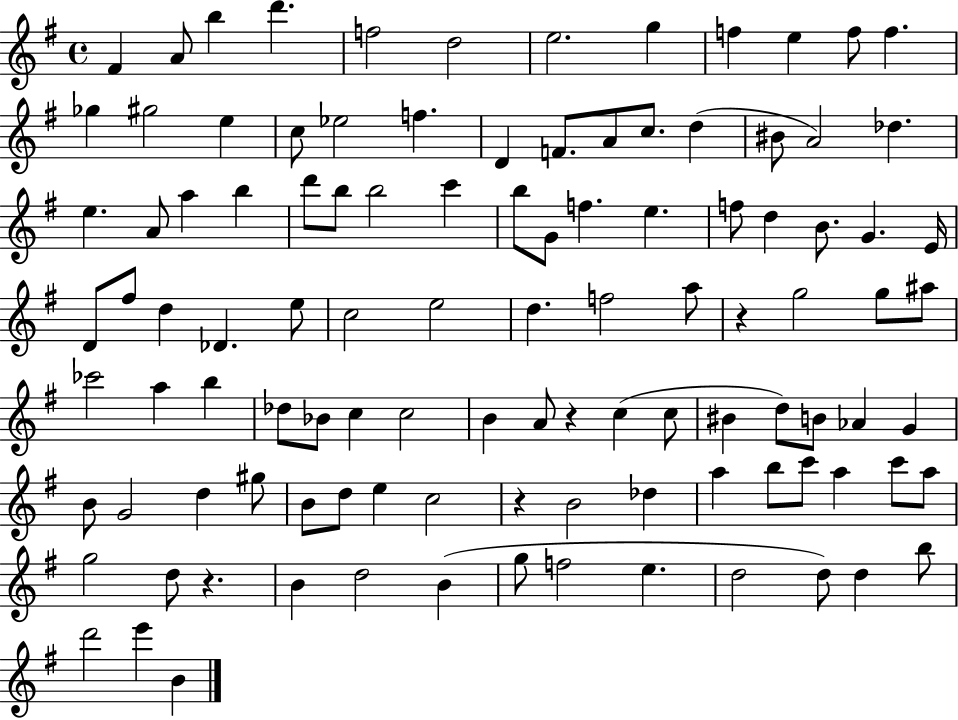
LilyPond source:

{
  \clef treble
  \time 4/4
  \defaultTimeSignature
  \key g \major
  fis'4 a'8 b''4 d'''4. | f''2 d''2 | e''2. g''4 | f''4 e''4 f''8 f''4. | \break ges''4 gis''2 e''4 | c''8 ees''2 f''4. | d'4 f'8. a'8 c''8. d''4( | bis'8 a'2) des''4. | \break e''4. a'8 a''4 b''4 | d'''8 b''8 b''2 c'''4 | b''8 g'8 f''4. e''4. | f''8 d''4 b'8. g'4. e'16 | \break d'8 fis''8 d''4 des'4. e''8 | c''2 e''2 | d''4. f''2 a''8 | r4 g''2 g''8 ais''8 | \break ces'''2 a''4 b''4 | des''8 bes'8 c''4 c''2 | b'4 a'8 r4 c''4( c''8 | bis'4 d''8) b'8 aes'4 g'4 | \break b'8 g'2 d''4 gis''8 | b'8 d''8 e''4 c''2 | r4 b'2 des''4 | a''4 b''8 c'''8 a''4 c'''8 a''8 | \break g''2 d''8 r4. | b'4 d''2 b'4( | g''8 f''2 e''4. | d''2 d''8) d''4 b''8 | \break d'''2 e'''4 b'4 | \bar "|."
}